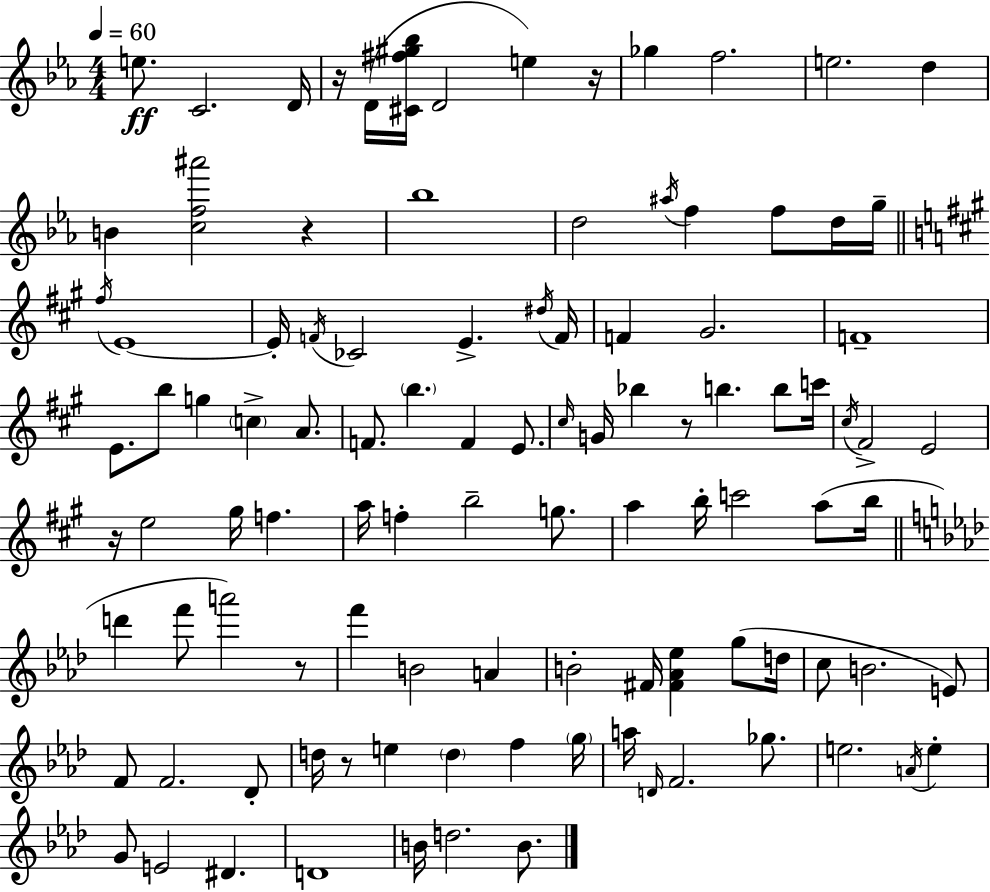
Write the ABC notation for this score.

X:1
T:
M:4/4
L:1/8
Q:1/4=60
K:Eb
!ff!=e3/2 C6 D/2 | z/2 (D/2 [^C^f^gb]/2 D4 =e2) z/2 | _g2 f6 | =e6 d2 |
=B2 [cf^a']4 z2 | b8 | d4 {/^a/2} f2 f d/2 !tenuto!g/2 ||
K:A
{/f/2} E8- | .E/2 {/=F/2} _C4 !accent!E3 {/^d/2} =F/2 | =F2 G6 | !tenuto!=F8 |
E3/2 b =g2 !accent!=c2 A3/2 | =F3/2 b3 =F2 E3/2 | {c/2} =G/2 _b2 z =b3 =b =c'/2 | {/c/2} !accent!F4 E4 |
z/2 e4 g/2 =f3 | a/2 .=f2 !tenuto!b4 =g3/2 | a2 .b/2 =c'4 (a b/2 ||
K:Fm
=d'2 f' =a'4) z | f'2 =B4 =A2 | .=B4 ^F/2 [^FAe]2 (g =d/2 | c =B6 =E) |
F F6 .D | =d/2 z =e2 =d2 f2 g/2 | =a/2 {=D/2} F6 _g3/2 | =e6 {/=A/2} .=e2 |
G =E4 ^D3 | =D8 | =B/2 =d6 =B3/2 |]